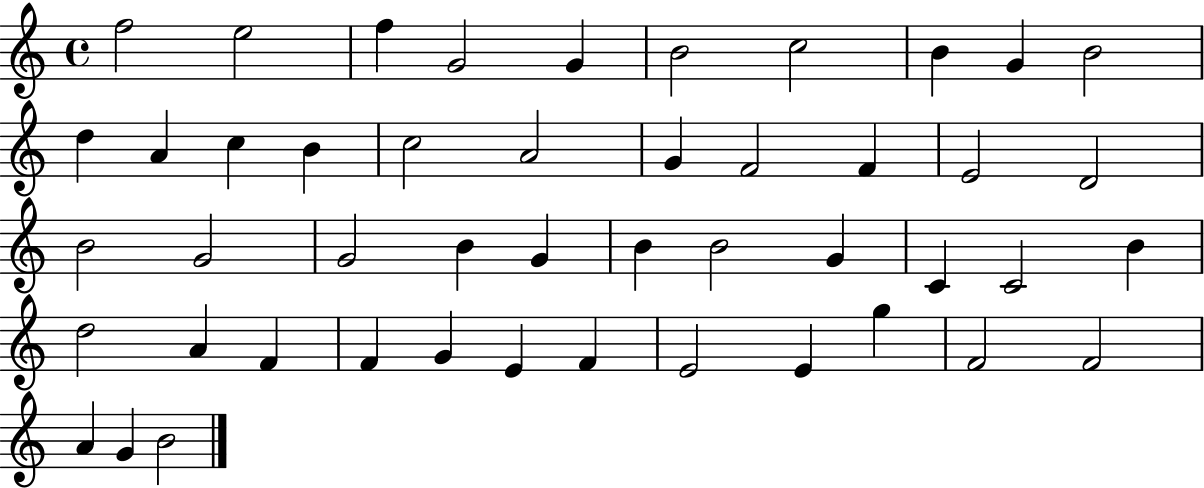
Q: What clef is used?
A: treble